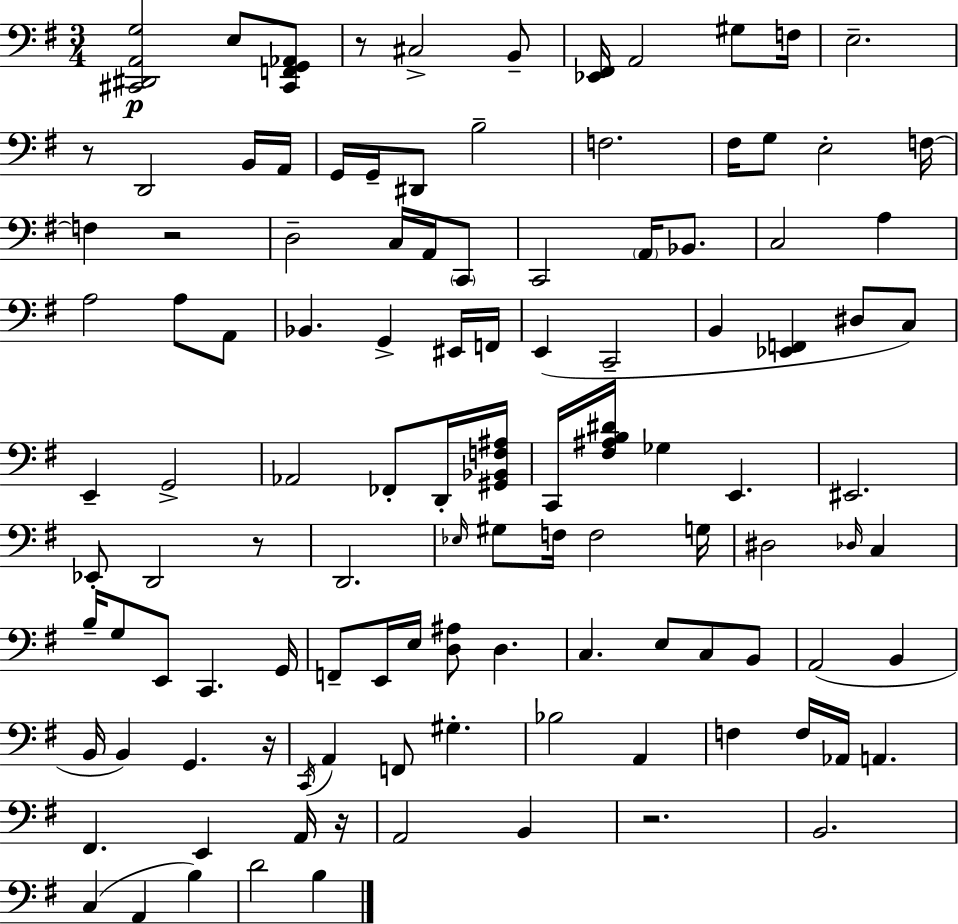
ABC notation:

X:1
T:
M:3/4
L:1/8
K:G clef=bass
!p![^C,,^D,,A,,G,]4 E, [^C,,=F,,G,,_A,,] | z !accent!^C,4 !tenuto!B,, | [_E,,F,,]/2 A,,4 ^G, =F,/2 | !tenuto!E,6 |
z D,,4 B,,/2 A,,/2 | G,,/2 !tenuto!G,,/2 ^D,, !tenuto!B,4 | =F,6 | F,/2 G, .E,4 =F,/2- |
=F,2 z4 | !tenuto!D,4 C,/2 A,,/2 C,, | C,,4 A,,/2 _B,,3/2 | C,4 A,2 |
A,4 A, A,, | _B,,3 !accent!G,,2 ^E,,/2 =F,,/2 | (E,,2 !tenuto!C,,4 | B,,2 [_E,,=F,,]2 ^D, C,) |
!tenuto!E,,2 !accent!G,,4 | _A,,4 ._F,, .D,,/2 [^G,,_B,,=F,^A,]/2 | C,,/2 [F,^A,B,^D]/2 _G,2 E,,3 | ^E,,6 |
._E,, D,,4 z | D,,6 | {_E,/2} ^G, =F,/2 =F,4 =G,/2 | ^D,4 {_D,/2} C,2 |
!tenuto!B,/2 G, E,, C,,3 G,,/2 | !tenuto!=F,, E,,/2 E,/2 [D,^A,] D,3 | C,3 E, C, B,, | (A,,4 B,,2 |
B,,/2 B,,2) G,,3 z/2 | {/C,,/2} A,,2 =F,, .^G,3 | _B,4 A,,2 | =F,2 =F,/2 _A,,/2 =A,,3 |
F,,3 E,,2 A,,/2 z/2 | A,,4 B,,2 | z6 | B,,6 |
(C,2 A,,2 B,2) | D4 B,2 |]